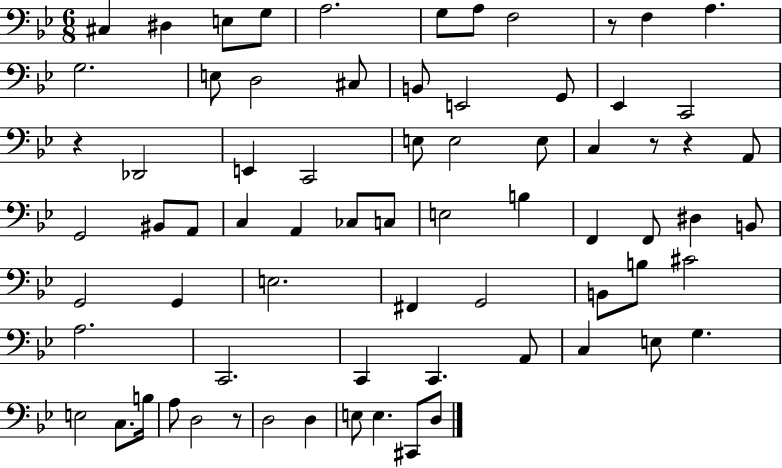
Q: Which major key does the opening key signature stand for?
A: Bb major